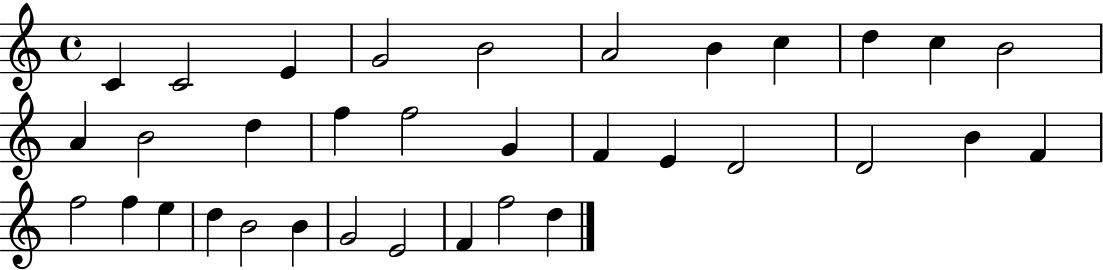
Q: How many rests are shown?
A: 0